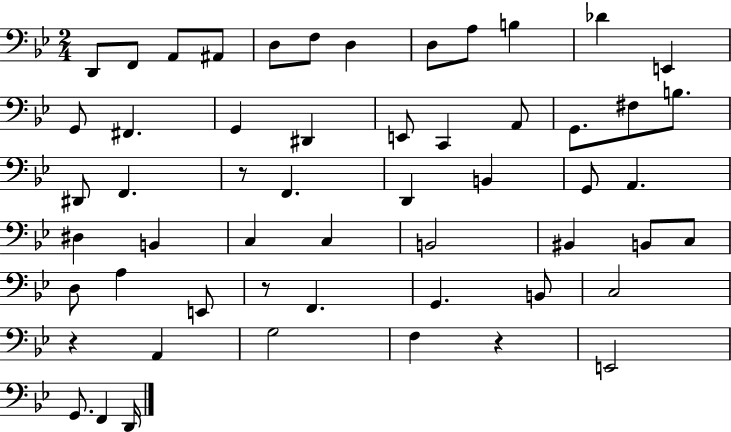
D2/e F2/e A2/e A#2/e D3/e F3/e D3/q D3/e A3/e B3/q Db4/q E2/q G2/e F#2/q. G2/q D#2/q E2/e C2/q A2/e G2/e. F#3/e B3/e. D#2/e F2/q. R/e F2/q. D2/q B2/q G2/e A2/q. D#3/q B2/q C3/q C3/q B2/h B#2/q B2/e C3/e D3/e A3/q E2/e R/e F2/q. G2/q. B2/e C3/h R/q A2/q G3/h F3/q R/q E2/h G2/e. F2/q D2/s